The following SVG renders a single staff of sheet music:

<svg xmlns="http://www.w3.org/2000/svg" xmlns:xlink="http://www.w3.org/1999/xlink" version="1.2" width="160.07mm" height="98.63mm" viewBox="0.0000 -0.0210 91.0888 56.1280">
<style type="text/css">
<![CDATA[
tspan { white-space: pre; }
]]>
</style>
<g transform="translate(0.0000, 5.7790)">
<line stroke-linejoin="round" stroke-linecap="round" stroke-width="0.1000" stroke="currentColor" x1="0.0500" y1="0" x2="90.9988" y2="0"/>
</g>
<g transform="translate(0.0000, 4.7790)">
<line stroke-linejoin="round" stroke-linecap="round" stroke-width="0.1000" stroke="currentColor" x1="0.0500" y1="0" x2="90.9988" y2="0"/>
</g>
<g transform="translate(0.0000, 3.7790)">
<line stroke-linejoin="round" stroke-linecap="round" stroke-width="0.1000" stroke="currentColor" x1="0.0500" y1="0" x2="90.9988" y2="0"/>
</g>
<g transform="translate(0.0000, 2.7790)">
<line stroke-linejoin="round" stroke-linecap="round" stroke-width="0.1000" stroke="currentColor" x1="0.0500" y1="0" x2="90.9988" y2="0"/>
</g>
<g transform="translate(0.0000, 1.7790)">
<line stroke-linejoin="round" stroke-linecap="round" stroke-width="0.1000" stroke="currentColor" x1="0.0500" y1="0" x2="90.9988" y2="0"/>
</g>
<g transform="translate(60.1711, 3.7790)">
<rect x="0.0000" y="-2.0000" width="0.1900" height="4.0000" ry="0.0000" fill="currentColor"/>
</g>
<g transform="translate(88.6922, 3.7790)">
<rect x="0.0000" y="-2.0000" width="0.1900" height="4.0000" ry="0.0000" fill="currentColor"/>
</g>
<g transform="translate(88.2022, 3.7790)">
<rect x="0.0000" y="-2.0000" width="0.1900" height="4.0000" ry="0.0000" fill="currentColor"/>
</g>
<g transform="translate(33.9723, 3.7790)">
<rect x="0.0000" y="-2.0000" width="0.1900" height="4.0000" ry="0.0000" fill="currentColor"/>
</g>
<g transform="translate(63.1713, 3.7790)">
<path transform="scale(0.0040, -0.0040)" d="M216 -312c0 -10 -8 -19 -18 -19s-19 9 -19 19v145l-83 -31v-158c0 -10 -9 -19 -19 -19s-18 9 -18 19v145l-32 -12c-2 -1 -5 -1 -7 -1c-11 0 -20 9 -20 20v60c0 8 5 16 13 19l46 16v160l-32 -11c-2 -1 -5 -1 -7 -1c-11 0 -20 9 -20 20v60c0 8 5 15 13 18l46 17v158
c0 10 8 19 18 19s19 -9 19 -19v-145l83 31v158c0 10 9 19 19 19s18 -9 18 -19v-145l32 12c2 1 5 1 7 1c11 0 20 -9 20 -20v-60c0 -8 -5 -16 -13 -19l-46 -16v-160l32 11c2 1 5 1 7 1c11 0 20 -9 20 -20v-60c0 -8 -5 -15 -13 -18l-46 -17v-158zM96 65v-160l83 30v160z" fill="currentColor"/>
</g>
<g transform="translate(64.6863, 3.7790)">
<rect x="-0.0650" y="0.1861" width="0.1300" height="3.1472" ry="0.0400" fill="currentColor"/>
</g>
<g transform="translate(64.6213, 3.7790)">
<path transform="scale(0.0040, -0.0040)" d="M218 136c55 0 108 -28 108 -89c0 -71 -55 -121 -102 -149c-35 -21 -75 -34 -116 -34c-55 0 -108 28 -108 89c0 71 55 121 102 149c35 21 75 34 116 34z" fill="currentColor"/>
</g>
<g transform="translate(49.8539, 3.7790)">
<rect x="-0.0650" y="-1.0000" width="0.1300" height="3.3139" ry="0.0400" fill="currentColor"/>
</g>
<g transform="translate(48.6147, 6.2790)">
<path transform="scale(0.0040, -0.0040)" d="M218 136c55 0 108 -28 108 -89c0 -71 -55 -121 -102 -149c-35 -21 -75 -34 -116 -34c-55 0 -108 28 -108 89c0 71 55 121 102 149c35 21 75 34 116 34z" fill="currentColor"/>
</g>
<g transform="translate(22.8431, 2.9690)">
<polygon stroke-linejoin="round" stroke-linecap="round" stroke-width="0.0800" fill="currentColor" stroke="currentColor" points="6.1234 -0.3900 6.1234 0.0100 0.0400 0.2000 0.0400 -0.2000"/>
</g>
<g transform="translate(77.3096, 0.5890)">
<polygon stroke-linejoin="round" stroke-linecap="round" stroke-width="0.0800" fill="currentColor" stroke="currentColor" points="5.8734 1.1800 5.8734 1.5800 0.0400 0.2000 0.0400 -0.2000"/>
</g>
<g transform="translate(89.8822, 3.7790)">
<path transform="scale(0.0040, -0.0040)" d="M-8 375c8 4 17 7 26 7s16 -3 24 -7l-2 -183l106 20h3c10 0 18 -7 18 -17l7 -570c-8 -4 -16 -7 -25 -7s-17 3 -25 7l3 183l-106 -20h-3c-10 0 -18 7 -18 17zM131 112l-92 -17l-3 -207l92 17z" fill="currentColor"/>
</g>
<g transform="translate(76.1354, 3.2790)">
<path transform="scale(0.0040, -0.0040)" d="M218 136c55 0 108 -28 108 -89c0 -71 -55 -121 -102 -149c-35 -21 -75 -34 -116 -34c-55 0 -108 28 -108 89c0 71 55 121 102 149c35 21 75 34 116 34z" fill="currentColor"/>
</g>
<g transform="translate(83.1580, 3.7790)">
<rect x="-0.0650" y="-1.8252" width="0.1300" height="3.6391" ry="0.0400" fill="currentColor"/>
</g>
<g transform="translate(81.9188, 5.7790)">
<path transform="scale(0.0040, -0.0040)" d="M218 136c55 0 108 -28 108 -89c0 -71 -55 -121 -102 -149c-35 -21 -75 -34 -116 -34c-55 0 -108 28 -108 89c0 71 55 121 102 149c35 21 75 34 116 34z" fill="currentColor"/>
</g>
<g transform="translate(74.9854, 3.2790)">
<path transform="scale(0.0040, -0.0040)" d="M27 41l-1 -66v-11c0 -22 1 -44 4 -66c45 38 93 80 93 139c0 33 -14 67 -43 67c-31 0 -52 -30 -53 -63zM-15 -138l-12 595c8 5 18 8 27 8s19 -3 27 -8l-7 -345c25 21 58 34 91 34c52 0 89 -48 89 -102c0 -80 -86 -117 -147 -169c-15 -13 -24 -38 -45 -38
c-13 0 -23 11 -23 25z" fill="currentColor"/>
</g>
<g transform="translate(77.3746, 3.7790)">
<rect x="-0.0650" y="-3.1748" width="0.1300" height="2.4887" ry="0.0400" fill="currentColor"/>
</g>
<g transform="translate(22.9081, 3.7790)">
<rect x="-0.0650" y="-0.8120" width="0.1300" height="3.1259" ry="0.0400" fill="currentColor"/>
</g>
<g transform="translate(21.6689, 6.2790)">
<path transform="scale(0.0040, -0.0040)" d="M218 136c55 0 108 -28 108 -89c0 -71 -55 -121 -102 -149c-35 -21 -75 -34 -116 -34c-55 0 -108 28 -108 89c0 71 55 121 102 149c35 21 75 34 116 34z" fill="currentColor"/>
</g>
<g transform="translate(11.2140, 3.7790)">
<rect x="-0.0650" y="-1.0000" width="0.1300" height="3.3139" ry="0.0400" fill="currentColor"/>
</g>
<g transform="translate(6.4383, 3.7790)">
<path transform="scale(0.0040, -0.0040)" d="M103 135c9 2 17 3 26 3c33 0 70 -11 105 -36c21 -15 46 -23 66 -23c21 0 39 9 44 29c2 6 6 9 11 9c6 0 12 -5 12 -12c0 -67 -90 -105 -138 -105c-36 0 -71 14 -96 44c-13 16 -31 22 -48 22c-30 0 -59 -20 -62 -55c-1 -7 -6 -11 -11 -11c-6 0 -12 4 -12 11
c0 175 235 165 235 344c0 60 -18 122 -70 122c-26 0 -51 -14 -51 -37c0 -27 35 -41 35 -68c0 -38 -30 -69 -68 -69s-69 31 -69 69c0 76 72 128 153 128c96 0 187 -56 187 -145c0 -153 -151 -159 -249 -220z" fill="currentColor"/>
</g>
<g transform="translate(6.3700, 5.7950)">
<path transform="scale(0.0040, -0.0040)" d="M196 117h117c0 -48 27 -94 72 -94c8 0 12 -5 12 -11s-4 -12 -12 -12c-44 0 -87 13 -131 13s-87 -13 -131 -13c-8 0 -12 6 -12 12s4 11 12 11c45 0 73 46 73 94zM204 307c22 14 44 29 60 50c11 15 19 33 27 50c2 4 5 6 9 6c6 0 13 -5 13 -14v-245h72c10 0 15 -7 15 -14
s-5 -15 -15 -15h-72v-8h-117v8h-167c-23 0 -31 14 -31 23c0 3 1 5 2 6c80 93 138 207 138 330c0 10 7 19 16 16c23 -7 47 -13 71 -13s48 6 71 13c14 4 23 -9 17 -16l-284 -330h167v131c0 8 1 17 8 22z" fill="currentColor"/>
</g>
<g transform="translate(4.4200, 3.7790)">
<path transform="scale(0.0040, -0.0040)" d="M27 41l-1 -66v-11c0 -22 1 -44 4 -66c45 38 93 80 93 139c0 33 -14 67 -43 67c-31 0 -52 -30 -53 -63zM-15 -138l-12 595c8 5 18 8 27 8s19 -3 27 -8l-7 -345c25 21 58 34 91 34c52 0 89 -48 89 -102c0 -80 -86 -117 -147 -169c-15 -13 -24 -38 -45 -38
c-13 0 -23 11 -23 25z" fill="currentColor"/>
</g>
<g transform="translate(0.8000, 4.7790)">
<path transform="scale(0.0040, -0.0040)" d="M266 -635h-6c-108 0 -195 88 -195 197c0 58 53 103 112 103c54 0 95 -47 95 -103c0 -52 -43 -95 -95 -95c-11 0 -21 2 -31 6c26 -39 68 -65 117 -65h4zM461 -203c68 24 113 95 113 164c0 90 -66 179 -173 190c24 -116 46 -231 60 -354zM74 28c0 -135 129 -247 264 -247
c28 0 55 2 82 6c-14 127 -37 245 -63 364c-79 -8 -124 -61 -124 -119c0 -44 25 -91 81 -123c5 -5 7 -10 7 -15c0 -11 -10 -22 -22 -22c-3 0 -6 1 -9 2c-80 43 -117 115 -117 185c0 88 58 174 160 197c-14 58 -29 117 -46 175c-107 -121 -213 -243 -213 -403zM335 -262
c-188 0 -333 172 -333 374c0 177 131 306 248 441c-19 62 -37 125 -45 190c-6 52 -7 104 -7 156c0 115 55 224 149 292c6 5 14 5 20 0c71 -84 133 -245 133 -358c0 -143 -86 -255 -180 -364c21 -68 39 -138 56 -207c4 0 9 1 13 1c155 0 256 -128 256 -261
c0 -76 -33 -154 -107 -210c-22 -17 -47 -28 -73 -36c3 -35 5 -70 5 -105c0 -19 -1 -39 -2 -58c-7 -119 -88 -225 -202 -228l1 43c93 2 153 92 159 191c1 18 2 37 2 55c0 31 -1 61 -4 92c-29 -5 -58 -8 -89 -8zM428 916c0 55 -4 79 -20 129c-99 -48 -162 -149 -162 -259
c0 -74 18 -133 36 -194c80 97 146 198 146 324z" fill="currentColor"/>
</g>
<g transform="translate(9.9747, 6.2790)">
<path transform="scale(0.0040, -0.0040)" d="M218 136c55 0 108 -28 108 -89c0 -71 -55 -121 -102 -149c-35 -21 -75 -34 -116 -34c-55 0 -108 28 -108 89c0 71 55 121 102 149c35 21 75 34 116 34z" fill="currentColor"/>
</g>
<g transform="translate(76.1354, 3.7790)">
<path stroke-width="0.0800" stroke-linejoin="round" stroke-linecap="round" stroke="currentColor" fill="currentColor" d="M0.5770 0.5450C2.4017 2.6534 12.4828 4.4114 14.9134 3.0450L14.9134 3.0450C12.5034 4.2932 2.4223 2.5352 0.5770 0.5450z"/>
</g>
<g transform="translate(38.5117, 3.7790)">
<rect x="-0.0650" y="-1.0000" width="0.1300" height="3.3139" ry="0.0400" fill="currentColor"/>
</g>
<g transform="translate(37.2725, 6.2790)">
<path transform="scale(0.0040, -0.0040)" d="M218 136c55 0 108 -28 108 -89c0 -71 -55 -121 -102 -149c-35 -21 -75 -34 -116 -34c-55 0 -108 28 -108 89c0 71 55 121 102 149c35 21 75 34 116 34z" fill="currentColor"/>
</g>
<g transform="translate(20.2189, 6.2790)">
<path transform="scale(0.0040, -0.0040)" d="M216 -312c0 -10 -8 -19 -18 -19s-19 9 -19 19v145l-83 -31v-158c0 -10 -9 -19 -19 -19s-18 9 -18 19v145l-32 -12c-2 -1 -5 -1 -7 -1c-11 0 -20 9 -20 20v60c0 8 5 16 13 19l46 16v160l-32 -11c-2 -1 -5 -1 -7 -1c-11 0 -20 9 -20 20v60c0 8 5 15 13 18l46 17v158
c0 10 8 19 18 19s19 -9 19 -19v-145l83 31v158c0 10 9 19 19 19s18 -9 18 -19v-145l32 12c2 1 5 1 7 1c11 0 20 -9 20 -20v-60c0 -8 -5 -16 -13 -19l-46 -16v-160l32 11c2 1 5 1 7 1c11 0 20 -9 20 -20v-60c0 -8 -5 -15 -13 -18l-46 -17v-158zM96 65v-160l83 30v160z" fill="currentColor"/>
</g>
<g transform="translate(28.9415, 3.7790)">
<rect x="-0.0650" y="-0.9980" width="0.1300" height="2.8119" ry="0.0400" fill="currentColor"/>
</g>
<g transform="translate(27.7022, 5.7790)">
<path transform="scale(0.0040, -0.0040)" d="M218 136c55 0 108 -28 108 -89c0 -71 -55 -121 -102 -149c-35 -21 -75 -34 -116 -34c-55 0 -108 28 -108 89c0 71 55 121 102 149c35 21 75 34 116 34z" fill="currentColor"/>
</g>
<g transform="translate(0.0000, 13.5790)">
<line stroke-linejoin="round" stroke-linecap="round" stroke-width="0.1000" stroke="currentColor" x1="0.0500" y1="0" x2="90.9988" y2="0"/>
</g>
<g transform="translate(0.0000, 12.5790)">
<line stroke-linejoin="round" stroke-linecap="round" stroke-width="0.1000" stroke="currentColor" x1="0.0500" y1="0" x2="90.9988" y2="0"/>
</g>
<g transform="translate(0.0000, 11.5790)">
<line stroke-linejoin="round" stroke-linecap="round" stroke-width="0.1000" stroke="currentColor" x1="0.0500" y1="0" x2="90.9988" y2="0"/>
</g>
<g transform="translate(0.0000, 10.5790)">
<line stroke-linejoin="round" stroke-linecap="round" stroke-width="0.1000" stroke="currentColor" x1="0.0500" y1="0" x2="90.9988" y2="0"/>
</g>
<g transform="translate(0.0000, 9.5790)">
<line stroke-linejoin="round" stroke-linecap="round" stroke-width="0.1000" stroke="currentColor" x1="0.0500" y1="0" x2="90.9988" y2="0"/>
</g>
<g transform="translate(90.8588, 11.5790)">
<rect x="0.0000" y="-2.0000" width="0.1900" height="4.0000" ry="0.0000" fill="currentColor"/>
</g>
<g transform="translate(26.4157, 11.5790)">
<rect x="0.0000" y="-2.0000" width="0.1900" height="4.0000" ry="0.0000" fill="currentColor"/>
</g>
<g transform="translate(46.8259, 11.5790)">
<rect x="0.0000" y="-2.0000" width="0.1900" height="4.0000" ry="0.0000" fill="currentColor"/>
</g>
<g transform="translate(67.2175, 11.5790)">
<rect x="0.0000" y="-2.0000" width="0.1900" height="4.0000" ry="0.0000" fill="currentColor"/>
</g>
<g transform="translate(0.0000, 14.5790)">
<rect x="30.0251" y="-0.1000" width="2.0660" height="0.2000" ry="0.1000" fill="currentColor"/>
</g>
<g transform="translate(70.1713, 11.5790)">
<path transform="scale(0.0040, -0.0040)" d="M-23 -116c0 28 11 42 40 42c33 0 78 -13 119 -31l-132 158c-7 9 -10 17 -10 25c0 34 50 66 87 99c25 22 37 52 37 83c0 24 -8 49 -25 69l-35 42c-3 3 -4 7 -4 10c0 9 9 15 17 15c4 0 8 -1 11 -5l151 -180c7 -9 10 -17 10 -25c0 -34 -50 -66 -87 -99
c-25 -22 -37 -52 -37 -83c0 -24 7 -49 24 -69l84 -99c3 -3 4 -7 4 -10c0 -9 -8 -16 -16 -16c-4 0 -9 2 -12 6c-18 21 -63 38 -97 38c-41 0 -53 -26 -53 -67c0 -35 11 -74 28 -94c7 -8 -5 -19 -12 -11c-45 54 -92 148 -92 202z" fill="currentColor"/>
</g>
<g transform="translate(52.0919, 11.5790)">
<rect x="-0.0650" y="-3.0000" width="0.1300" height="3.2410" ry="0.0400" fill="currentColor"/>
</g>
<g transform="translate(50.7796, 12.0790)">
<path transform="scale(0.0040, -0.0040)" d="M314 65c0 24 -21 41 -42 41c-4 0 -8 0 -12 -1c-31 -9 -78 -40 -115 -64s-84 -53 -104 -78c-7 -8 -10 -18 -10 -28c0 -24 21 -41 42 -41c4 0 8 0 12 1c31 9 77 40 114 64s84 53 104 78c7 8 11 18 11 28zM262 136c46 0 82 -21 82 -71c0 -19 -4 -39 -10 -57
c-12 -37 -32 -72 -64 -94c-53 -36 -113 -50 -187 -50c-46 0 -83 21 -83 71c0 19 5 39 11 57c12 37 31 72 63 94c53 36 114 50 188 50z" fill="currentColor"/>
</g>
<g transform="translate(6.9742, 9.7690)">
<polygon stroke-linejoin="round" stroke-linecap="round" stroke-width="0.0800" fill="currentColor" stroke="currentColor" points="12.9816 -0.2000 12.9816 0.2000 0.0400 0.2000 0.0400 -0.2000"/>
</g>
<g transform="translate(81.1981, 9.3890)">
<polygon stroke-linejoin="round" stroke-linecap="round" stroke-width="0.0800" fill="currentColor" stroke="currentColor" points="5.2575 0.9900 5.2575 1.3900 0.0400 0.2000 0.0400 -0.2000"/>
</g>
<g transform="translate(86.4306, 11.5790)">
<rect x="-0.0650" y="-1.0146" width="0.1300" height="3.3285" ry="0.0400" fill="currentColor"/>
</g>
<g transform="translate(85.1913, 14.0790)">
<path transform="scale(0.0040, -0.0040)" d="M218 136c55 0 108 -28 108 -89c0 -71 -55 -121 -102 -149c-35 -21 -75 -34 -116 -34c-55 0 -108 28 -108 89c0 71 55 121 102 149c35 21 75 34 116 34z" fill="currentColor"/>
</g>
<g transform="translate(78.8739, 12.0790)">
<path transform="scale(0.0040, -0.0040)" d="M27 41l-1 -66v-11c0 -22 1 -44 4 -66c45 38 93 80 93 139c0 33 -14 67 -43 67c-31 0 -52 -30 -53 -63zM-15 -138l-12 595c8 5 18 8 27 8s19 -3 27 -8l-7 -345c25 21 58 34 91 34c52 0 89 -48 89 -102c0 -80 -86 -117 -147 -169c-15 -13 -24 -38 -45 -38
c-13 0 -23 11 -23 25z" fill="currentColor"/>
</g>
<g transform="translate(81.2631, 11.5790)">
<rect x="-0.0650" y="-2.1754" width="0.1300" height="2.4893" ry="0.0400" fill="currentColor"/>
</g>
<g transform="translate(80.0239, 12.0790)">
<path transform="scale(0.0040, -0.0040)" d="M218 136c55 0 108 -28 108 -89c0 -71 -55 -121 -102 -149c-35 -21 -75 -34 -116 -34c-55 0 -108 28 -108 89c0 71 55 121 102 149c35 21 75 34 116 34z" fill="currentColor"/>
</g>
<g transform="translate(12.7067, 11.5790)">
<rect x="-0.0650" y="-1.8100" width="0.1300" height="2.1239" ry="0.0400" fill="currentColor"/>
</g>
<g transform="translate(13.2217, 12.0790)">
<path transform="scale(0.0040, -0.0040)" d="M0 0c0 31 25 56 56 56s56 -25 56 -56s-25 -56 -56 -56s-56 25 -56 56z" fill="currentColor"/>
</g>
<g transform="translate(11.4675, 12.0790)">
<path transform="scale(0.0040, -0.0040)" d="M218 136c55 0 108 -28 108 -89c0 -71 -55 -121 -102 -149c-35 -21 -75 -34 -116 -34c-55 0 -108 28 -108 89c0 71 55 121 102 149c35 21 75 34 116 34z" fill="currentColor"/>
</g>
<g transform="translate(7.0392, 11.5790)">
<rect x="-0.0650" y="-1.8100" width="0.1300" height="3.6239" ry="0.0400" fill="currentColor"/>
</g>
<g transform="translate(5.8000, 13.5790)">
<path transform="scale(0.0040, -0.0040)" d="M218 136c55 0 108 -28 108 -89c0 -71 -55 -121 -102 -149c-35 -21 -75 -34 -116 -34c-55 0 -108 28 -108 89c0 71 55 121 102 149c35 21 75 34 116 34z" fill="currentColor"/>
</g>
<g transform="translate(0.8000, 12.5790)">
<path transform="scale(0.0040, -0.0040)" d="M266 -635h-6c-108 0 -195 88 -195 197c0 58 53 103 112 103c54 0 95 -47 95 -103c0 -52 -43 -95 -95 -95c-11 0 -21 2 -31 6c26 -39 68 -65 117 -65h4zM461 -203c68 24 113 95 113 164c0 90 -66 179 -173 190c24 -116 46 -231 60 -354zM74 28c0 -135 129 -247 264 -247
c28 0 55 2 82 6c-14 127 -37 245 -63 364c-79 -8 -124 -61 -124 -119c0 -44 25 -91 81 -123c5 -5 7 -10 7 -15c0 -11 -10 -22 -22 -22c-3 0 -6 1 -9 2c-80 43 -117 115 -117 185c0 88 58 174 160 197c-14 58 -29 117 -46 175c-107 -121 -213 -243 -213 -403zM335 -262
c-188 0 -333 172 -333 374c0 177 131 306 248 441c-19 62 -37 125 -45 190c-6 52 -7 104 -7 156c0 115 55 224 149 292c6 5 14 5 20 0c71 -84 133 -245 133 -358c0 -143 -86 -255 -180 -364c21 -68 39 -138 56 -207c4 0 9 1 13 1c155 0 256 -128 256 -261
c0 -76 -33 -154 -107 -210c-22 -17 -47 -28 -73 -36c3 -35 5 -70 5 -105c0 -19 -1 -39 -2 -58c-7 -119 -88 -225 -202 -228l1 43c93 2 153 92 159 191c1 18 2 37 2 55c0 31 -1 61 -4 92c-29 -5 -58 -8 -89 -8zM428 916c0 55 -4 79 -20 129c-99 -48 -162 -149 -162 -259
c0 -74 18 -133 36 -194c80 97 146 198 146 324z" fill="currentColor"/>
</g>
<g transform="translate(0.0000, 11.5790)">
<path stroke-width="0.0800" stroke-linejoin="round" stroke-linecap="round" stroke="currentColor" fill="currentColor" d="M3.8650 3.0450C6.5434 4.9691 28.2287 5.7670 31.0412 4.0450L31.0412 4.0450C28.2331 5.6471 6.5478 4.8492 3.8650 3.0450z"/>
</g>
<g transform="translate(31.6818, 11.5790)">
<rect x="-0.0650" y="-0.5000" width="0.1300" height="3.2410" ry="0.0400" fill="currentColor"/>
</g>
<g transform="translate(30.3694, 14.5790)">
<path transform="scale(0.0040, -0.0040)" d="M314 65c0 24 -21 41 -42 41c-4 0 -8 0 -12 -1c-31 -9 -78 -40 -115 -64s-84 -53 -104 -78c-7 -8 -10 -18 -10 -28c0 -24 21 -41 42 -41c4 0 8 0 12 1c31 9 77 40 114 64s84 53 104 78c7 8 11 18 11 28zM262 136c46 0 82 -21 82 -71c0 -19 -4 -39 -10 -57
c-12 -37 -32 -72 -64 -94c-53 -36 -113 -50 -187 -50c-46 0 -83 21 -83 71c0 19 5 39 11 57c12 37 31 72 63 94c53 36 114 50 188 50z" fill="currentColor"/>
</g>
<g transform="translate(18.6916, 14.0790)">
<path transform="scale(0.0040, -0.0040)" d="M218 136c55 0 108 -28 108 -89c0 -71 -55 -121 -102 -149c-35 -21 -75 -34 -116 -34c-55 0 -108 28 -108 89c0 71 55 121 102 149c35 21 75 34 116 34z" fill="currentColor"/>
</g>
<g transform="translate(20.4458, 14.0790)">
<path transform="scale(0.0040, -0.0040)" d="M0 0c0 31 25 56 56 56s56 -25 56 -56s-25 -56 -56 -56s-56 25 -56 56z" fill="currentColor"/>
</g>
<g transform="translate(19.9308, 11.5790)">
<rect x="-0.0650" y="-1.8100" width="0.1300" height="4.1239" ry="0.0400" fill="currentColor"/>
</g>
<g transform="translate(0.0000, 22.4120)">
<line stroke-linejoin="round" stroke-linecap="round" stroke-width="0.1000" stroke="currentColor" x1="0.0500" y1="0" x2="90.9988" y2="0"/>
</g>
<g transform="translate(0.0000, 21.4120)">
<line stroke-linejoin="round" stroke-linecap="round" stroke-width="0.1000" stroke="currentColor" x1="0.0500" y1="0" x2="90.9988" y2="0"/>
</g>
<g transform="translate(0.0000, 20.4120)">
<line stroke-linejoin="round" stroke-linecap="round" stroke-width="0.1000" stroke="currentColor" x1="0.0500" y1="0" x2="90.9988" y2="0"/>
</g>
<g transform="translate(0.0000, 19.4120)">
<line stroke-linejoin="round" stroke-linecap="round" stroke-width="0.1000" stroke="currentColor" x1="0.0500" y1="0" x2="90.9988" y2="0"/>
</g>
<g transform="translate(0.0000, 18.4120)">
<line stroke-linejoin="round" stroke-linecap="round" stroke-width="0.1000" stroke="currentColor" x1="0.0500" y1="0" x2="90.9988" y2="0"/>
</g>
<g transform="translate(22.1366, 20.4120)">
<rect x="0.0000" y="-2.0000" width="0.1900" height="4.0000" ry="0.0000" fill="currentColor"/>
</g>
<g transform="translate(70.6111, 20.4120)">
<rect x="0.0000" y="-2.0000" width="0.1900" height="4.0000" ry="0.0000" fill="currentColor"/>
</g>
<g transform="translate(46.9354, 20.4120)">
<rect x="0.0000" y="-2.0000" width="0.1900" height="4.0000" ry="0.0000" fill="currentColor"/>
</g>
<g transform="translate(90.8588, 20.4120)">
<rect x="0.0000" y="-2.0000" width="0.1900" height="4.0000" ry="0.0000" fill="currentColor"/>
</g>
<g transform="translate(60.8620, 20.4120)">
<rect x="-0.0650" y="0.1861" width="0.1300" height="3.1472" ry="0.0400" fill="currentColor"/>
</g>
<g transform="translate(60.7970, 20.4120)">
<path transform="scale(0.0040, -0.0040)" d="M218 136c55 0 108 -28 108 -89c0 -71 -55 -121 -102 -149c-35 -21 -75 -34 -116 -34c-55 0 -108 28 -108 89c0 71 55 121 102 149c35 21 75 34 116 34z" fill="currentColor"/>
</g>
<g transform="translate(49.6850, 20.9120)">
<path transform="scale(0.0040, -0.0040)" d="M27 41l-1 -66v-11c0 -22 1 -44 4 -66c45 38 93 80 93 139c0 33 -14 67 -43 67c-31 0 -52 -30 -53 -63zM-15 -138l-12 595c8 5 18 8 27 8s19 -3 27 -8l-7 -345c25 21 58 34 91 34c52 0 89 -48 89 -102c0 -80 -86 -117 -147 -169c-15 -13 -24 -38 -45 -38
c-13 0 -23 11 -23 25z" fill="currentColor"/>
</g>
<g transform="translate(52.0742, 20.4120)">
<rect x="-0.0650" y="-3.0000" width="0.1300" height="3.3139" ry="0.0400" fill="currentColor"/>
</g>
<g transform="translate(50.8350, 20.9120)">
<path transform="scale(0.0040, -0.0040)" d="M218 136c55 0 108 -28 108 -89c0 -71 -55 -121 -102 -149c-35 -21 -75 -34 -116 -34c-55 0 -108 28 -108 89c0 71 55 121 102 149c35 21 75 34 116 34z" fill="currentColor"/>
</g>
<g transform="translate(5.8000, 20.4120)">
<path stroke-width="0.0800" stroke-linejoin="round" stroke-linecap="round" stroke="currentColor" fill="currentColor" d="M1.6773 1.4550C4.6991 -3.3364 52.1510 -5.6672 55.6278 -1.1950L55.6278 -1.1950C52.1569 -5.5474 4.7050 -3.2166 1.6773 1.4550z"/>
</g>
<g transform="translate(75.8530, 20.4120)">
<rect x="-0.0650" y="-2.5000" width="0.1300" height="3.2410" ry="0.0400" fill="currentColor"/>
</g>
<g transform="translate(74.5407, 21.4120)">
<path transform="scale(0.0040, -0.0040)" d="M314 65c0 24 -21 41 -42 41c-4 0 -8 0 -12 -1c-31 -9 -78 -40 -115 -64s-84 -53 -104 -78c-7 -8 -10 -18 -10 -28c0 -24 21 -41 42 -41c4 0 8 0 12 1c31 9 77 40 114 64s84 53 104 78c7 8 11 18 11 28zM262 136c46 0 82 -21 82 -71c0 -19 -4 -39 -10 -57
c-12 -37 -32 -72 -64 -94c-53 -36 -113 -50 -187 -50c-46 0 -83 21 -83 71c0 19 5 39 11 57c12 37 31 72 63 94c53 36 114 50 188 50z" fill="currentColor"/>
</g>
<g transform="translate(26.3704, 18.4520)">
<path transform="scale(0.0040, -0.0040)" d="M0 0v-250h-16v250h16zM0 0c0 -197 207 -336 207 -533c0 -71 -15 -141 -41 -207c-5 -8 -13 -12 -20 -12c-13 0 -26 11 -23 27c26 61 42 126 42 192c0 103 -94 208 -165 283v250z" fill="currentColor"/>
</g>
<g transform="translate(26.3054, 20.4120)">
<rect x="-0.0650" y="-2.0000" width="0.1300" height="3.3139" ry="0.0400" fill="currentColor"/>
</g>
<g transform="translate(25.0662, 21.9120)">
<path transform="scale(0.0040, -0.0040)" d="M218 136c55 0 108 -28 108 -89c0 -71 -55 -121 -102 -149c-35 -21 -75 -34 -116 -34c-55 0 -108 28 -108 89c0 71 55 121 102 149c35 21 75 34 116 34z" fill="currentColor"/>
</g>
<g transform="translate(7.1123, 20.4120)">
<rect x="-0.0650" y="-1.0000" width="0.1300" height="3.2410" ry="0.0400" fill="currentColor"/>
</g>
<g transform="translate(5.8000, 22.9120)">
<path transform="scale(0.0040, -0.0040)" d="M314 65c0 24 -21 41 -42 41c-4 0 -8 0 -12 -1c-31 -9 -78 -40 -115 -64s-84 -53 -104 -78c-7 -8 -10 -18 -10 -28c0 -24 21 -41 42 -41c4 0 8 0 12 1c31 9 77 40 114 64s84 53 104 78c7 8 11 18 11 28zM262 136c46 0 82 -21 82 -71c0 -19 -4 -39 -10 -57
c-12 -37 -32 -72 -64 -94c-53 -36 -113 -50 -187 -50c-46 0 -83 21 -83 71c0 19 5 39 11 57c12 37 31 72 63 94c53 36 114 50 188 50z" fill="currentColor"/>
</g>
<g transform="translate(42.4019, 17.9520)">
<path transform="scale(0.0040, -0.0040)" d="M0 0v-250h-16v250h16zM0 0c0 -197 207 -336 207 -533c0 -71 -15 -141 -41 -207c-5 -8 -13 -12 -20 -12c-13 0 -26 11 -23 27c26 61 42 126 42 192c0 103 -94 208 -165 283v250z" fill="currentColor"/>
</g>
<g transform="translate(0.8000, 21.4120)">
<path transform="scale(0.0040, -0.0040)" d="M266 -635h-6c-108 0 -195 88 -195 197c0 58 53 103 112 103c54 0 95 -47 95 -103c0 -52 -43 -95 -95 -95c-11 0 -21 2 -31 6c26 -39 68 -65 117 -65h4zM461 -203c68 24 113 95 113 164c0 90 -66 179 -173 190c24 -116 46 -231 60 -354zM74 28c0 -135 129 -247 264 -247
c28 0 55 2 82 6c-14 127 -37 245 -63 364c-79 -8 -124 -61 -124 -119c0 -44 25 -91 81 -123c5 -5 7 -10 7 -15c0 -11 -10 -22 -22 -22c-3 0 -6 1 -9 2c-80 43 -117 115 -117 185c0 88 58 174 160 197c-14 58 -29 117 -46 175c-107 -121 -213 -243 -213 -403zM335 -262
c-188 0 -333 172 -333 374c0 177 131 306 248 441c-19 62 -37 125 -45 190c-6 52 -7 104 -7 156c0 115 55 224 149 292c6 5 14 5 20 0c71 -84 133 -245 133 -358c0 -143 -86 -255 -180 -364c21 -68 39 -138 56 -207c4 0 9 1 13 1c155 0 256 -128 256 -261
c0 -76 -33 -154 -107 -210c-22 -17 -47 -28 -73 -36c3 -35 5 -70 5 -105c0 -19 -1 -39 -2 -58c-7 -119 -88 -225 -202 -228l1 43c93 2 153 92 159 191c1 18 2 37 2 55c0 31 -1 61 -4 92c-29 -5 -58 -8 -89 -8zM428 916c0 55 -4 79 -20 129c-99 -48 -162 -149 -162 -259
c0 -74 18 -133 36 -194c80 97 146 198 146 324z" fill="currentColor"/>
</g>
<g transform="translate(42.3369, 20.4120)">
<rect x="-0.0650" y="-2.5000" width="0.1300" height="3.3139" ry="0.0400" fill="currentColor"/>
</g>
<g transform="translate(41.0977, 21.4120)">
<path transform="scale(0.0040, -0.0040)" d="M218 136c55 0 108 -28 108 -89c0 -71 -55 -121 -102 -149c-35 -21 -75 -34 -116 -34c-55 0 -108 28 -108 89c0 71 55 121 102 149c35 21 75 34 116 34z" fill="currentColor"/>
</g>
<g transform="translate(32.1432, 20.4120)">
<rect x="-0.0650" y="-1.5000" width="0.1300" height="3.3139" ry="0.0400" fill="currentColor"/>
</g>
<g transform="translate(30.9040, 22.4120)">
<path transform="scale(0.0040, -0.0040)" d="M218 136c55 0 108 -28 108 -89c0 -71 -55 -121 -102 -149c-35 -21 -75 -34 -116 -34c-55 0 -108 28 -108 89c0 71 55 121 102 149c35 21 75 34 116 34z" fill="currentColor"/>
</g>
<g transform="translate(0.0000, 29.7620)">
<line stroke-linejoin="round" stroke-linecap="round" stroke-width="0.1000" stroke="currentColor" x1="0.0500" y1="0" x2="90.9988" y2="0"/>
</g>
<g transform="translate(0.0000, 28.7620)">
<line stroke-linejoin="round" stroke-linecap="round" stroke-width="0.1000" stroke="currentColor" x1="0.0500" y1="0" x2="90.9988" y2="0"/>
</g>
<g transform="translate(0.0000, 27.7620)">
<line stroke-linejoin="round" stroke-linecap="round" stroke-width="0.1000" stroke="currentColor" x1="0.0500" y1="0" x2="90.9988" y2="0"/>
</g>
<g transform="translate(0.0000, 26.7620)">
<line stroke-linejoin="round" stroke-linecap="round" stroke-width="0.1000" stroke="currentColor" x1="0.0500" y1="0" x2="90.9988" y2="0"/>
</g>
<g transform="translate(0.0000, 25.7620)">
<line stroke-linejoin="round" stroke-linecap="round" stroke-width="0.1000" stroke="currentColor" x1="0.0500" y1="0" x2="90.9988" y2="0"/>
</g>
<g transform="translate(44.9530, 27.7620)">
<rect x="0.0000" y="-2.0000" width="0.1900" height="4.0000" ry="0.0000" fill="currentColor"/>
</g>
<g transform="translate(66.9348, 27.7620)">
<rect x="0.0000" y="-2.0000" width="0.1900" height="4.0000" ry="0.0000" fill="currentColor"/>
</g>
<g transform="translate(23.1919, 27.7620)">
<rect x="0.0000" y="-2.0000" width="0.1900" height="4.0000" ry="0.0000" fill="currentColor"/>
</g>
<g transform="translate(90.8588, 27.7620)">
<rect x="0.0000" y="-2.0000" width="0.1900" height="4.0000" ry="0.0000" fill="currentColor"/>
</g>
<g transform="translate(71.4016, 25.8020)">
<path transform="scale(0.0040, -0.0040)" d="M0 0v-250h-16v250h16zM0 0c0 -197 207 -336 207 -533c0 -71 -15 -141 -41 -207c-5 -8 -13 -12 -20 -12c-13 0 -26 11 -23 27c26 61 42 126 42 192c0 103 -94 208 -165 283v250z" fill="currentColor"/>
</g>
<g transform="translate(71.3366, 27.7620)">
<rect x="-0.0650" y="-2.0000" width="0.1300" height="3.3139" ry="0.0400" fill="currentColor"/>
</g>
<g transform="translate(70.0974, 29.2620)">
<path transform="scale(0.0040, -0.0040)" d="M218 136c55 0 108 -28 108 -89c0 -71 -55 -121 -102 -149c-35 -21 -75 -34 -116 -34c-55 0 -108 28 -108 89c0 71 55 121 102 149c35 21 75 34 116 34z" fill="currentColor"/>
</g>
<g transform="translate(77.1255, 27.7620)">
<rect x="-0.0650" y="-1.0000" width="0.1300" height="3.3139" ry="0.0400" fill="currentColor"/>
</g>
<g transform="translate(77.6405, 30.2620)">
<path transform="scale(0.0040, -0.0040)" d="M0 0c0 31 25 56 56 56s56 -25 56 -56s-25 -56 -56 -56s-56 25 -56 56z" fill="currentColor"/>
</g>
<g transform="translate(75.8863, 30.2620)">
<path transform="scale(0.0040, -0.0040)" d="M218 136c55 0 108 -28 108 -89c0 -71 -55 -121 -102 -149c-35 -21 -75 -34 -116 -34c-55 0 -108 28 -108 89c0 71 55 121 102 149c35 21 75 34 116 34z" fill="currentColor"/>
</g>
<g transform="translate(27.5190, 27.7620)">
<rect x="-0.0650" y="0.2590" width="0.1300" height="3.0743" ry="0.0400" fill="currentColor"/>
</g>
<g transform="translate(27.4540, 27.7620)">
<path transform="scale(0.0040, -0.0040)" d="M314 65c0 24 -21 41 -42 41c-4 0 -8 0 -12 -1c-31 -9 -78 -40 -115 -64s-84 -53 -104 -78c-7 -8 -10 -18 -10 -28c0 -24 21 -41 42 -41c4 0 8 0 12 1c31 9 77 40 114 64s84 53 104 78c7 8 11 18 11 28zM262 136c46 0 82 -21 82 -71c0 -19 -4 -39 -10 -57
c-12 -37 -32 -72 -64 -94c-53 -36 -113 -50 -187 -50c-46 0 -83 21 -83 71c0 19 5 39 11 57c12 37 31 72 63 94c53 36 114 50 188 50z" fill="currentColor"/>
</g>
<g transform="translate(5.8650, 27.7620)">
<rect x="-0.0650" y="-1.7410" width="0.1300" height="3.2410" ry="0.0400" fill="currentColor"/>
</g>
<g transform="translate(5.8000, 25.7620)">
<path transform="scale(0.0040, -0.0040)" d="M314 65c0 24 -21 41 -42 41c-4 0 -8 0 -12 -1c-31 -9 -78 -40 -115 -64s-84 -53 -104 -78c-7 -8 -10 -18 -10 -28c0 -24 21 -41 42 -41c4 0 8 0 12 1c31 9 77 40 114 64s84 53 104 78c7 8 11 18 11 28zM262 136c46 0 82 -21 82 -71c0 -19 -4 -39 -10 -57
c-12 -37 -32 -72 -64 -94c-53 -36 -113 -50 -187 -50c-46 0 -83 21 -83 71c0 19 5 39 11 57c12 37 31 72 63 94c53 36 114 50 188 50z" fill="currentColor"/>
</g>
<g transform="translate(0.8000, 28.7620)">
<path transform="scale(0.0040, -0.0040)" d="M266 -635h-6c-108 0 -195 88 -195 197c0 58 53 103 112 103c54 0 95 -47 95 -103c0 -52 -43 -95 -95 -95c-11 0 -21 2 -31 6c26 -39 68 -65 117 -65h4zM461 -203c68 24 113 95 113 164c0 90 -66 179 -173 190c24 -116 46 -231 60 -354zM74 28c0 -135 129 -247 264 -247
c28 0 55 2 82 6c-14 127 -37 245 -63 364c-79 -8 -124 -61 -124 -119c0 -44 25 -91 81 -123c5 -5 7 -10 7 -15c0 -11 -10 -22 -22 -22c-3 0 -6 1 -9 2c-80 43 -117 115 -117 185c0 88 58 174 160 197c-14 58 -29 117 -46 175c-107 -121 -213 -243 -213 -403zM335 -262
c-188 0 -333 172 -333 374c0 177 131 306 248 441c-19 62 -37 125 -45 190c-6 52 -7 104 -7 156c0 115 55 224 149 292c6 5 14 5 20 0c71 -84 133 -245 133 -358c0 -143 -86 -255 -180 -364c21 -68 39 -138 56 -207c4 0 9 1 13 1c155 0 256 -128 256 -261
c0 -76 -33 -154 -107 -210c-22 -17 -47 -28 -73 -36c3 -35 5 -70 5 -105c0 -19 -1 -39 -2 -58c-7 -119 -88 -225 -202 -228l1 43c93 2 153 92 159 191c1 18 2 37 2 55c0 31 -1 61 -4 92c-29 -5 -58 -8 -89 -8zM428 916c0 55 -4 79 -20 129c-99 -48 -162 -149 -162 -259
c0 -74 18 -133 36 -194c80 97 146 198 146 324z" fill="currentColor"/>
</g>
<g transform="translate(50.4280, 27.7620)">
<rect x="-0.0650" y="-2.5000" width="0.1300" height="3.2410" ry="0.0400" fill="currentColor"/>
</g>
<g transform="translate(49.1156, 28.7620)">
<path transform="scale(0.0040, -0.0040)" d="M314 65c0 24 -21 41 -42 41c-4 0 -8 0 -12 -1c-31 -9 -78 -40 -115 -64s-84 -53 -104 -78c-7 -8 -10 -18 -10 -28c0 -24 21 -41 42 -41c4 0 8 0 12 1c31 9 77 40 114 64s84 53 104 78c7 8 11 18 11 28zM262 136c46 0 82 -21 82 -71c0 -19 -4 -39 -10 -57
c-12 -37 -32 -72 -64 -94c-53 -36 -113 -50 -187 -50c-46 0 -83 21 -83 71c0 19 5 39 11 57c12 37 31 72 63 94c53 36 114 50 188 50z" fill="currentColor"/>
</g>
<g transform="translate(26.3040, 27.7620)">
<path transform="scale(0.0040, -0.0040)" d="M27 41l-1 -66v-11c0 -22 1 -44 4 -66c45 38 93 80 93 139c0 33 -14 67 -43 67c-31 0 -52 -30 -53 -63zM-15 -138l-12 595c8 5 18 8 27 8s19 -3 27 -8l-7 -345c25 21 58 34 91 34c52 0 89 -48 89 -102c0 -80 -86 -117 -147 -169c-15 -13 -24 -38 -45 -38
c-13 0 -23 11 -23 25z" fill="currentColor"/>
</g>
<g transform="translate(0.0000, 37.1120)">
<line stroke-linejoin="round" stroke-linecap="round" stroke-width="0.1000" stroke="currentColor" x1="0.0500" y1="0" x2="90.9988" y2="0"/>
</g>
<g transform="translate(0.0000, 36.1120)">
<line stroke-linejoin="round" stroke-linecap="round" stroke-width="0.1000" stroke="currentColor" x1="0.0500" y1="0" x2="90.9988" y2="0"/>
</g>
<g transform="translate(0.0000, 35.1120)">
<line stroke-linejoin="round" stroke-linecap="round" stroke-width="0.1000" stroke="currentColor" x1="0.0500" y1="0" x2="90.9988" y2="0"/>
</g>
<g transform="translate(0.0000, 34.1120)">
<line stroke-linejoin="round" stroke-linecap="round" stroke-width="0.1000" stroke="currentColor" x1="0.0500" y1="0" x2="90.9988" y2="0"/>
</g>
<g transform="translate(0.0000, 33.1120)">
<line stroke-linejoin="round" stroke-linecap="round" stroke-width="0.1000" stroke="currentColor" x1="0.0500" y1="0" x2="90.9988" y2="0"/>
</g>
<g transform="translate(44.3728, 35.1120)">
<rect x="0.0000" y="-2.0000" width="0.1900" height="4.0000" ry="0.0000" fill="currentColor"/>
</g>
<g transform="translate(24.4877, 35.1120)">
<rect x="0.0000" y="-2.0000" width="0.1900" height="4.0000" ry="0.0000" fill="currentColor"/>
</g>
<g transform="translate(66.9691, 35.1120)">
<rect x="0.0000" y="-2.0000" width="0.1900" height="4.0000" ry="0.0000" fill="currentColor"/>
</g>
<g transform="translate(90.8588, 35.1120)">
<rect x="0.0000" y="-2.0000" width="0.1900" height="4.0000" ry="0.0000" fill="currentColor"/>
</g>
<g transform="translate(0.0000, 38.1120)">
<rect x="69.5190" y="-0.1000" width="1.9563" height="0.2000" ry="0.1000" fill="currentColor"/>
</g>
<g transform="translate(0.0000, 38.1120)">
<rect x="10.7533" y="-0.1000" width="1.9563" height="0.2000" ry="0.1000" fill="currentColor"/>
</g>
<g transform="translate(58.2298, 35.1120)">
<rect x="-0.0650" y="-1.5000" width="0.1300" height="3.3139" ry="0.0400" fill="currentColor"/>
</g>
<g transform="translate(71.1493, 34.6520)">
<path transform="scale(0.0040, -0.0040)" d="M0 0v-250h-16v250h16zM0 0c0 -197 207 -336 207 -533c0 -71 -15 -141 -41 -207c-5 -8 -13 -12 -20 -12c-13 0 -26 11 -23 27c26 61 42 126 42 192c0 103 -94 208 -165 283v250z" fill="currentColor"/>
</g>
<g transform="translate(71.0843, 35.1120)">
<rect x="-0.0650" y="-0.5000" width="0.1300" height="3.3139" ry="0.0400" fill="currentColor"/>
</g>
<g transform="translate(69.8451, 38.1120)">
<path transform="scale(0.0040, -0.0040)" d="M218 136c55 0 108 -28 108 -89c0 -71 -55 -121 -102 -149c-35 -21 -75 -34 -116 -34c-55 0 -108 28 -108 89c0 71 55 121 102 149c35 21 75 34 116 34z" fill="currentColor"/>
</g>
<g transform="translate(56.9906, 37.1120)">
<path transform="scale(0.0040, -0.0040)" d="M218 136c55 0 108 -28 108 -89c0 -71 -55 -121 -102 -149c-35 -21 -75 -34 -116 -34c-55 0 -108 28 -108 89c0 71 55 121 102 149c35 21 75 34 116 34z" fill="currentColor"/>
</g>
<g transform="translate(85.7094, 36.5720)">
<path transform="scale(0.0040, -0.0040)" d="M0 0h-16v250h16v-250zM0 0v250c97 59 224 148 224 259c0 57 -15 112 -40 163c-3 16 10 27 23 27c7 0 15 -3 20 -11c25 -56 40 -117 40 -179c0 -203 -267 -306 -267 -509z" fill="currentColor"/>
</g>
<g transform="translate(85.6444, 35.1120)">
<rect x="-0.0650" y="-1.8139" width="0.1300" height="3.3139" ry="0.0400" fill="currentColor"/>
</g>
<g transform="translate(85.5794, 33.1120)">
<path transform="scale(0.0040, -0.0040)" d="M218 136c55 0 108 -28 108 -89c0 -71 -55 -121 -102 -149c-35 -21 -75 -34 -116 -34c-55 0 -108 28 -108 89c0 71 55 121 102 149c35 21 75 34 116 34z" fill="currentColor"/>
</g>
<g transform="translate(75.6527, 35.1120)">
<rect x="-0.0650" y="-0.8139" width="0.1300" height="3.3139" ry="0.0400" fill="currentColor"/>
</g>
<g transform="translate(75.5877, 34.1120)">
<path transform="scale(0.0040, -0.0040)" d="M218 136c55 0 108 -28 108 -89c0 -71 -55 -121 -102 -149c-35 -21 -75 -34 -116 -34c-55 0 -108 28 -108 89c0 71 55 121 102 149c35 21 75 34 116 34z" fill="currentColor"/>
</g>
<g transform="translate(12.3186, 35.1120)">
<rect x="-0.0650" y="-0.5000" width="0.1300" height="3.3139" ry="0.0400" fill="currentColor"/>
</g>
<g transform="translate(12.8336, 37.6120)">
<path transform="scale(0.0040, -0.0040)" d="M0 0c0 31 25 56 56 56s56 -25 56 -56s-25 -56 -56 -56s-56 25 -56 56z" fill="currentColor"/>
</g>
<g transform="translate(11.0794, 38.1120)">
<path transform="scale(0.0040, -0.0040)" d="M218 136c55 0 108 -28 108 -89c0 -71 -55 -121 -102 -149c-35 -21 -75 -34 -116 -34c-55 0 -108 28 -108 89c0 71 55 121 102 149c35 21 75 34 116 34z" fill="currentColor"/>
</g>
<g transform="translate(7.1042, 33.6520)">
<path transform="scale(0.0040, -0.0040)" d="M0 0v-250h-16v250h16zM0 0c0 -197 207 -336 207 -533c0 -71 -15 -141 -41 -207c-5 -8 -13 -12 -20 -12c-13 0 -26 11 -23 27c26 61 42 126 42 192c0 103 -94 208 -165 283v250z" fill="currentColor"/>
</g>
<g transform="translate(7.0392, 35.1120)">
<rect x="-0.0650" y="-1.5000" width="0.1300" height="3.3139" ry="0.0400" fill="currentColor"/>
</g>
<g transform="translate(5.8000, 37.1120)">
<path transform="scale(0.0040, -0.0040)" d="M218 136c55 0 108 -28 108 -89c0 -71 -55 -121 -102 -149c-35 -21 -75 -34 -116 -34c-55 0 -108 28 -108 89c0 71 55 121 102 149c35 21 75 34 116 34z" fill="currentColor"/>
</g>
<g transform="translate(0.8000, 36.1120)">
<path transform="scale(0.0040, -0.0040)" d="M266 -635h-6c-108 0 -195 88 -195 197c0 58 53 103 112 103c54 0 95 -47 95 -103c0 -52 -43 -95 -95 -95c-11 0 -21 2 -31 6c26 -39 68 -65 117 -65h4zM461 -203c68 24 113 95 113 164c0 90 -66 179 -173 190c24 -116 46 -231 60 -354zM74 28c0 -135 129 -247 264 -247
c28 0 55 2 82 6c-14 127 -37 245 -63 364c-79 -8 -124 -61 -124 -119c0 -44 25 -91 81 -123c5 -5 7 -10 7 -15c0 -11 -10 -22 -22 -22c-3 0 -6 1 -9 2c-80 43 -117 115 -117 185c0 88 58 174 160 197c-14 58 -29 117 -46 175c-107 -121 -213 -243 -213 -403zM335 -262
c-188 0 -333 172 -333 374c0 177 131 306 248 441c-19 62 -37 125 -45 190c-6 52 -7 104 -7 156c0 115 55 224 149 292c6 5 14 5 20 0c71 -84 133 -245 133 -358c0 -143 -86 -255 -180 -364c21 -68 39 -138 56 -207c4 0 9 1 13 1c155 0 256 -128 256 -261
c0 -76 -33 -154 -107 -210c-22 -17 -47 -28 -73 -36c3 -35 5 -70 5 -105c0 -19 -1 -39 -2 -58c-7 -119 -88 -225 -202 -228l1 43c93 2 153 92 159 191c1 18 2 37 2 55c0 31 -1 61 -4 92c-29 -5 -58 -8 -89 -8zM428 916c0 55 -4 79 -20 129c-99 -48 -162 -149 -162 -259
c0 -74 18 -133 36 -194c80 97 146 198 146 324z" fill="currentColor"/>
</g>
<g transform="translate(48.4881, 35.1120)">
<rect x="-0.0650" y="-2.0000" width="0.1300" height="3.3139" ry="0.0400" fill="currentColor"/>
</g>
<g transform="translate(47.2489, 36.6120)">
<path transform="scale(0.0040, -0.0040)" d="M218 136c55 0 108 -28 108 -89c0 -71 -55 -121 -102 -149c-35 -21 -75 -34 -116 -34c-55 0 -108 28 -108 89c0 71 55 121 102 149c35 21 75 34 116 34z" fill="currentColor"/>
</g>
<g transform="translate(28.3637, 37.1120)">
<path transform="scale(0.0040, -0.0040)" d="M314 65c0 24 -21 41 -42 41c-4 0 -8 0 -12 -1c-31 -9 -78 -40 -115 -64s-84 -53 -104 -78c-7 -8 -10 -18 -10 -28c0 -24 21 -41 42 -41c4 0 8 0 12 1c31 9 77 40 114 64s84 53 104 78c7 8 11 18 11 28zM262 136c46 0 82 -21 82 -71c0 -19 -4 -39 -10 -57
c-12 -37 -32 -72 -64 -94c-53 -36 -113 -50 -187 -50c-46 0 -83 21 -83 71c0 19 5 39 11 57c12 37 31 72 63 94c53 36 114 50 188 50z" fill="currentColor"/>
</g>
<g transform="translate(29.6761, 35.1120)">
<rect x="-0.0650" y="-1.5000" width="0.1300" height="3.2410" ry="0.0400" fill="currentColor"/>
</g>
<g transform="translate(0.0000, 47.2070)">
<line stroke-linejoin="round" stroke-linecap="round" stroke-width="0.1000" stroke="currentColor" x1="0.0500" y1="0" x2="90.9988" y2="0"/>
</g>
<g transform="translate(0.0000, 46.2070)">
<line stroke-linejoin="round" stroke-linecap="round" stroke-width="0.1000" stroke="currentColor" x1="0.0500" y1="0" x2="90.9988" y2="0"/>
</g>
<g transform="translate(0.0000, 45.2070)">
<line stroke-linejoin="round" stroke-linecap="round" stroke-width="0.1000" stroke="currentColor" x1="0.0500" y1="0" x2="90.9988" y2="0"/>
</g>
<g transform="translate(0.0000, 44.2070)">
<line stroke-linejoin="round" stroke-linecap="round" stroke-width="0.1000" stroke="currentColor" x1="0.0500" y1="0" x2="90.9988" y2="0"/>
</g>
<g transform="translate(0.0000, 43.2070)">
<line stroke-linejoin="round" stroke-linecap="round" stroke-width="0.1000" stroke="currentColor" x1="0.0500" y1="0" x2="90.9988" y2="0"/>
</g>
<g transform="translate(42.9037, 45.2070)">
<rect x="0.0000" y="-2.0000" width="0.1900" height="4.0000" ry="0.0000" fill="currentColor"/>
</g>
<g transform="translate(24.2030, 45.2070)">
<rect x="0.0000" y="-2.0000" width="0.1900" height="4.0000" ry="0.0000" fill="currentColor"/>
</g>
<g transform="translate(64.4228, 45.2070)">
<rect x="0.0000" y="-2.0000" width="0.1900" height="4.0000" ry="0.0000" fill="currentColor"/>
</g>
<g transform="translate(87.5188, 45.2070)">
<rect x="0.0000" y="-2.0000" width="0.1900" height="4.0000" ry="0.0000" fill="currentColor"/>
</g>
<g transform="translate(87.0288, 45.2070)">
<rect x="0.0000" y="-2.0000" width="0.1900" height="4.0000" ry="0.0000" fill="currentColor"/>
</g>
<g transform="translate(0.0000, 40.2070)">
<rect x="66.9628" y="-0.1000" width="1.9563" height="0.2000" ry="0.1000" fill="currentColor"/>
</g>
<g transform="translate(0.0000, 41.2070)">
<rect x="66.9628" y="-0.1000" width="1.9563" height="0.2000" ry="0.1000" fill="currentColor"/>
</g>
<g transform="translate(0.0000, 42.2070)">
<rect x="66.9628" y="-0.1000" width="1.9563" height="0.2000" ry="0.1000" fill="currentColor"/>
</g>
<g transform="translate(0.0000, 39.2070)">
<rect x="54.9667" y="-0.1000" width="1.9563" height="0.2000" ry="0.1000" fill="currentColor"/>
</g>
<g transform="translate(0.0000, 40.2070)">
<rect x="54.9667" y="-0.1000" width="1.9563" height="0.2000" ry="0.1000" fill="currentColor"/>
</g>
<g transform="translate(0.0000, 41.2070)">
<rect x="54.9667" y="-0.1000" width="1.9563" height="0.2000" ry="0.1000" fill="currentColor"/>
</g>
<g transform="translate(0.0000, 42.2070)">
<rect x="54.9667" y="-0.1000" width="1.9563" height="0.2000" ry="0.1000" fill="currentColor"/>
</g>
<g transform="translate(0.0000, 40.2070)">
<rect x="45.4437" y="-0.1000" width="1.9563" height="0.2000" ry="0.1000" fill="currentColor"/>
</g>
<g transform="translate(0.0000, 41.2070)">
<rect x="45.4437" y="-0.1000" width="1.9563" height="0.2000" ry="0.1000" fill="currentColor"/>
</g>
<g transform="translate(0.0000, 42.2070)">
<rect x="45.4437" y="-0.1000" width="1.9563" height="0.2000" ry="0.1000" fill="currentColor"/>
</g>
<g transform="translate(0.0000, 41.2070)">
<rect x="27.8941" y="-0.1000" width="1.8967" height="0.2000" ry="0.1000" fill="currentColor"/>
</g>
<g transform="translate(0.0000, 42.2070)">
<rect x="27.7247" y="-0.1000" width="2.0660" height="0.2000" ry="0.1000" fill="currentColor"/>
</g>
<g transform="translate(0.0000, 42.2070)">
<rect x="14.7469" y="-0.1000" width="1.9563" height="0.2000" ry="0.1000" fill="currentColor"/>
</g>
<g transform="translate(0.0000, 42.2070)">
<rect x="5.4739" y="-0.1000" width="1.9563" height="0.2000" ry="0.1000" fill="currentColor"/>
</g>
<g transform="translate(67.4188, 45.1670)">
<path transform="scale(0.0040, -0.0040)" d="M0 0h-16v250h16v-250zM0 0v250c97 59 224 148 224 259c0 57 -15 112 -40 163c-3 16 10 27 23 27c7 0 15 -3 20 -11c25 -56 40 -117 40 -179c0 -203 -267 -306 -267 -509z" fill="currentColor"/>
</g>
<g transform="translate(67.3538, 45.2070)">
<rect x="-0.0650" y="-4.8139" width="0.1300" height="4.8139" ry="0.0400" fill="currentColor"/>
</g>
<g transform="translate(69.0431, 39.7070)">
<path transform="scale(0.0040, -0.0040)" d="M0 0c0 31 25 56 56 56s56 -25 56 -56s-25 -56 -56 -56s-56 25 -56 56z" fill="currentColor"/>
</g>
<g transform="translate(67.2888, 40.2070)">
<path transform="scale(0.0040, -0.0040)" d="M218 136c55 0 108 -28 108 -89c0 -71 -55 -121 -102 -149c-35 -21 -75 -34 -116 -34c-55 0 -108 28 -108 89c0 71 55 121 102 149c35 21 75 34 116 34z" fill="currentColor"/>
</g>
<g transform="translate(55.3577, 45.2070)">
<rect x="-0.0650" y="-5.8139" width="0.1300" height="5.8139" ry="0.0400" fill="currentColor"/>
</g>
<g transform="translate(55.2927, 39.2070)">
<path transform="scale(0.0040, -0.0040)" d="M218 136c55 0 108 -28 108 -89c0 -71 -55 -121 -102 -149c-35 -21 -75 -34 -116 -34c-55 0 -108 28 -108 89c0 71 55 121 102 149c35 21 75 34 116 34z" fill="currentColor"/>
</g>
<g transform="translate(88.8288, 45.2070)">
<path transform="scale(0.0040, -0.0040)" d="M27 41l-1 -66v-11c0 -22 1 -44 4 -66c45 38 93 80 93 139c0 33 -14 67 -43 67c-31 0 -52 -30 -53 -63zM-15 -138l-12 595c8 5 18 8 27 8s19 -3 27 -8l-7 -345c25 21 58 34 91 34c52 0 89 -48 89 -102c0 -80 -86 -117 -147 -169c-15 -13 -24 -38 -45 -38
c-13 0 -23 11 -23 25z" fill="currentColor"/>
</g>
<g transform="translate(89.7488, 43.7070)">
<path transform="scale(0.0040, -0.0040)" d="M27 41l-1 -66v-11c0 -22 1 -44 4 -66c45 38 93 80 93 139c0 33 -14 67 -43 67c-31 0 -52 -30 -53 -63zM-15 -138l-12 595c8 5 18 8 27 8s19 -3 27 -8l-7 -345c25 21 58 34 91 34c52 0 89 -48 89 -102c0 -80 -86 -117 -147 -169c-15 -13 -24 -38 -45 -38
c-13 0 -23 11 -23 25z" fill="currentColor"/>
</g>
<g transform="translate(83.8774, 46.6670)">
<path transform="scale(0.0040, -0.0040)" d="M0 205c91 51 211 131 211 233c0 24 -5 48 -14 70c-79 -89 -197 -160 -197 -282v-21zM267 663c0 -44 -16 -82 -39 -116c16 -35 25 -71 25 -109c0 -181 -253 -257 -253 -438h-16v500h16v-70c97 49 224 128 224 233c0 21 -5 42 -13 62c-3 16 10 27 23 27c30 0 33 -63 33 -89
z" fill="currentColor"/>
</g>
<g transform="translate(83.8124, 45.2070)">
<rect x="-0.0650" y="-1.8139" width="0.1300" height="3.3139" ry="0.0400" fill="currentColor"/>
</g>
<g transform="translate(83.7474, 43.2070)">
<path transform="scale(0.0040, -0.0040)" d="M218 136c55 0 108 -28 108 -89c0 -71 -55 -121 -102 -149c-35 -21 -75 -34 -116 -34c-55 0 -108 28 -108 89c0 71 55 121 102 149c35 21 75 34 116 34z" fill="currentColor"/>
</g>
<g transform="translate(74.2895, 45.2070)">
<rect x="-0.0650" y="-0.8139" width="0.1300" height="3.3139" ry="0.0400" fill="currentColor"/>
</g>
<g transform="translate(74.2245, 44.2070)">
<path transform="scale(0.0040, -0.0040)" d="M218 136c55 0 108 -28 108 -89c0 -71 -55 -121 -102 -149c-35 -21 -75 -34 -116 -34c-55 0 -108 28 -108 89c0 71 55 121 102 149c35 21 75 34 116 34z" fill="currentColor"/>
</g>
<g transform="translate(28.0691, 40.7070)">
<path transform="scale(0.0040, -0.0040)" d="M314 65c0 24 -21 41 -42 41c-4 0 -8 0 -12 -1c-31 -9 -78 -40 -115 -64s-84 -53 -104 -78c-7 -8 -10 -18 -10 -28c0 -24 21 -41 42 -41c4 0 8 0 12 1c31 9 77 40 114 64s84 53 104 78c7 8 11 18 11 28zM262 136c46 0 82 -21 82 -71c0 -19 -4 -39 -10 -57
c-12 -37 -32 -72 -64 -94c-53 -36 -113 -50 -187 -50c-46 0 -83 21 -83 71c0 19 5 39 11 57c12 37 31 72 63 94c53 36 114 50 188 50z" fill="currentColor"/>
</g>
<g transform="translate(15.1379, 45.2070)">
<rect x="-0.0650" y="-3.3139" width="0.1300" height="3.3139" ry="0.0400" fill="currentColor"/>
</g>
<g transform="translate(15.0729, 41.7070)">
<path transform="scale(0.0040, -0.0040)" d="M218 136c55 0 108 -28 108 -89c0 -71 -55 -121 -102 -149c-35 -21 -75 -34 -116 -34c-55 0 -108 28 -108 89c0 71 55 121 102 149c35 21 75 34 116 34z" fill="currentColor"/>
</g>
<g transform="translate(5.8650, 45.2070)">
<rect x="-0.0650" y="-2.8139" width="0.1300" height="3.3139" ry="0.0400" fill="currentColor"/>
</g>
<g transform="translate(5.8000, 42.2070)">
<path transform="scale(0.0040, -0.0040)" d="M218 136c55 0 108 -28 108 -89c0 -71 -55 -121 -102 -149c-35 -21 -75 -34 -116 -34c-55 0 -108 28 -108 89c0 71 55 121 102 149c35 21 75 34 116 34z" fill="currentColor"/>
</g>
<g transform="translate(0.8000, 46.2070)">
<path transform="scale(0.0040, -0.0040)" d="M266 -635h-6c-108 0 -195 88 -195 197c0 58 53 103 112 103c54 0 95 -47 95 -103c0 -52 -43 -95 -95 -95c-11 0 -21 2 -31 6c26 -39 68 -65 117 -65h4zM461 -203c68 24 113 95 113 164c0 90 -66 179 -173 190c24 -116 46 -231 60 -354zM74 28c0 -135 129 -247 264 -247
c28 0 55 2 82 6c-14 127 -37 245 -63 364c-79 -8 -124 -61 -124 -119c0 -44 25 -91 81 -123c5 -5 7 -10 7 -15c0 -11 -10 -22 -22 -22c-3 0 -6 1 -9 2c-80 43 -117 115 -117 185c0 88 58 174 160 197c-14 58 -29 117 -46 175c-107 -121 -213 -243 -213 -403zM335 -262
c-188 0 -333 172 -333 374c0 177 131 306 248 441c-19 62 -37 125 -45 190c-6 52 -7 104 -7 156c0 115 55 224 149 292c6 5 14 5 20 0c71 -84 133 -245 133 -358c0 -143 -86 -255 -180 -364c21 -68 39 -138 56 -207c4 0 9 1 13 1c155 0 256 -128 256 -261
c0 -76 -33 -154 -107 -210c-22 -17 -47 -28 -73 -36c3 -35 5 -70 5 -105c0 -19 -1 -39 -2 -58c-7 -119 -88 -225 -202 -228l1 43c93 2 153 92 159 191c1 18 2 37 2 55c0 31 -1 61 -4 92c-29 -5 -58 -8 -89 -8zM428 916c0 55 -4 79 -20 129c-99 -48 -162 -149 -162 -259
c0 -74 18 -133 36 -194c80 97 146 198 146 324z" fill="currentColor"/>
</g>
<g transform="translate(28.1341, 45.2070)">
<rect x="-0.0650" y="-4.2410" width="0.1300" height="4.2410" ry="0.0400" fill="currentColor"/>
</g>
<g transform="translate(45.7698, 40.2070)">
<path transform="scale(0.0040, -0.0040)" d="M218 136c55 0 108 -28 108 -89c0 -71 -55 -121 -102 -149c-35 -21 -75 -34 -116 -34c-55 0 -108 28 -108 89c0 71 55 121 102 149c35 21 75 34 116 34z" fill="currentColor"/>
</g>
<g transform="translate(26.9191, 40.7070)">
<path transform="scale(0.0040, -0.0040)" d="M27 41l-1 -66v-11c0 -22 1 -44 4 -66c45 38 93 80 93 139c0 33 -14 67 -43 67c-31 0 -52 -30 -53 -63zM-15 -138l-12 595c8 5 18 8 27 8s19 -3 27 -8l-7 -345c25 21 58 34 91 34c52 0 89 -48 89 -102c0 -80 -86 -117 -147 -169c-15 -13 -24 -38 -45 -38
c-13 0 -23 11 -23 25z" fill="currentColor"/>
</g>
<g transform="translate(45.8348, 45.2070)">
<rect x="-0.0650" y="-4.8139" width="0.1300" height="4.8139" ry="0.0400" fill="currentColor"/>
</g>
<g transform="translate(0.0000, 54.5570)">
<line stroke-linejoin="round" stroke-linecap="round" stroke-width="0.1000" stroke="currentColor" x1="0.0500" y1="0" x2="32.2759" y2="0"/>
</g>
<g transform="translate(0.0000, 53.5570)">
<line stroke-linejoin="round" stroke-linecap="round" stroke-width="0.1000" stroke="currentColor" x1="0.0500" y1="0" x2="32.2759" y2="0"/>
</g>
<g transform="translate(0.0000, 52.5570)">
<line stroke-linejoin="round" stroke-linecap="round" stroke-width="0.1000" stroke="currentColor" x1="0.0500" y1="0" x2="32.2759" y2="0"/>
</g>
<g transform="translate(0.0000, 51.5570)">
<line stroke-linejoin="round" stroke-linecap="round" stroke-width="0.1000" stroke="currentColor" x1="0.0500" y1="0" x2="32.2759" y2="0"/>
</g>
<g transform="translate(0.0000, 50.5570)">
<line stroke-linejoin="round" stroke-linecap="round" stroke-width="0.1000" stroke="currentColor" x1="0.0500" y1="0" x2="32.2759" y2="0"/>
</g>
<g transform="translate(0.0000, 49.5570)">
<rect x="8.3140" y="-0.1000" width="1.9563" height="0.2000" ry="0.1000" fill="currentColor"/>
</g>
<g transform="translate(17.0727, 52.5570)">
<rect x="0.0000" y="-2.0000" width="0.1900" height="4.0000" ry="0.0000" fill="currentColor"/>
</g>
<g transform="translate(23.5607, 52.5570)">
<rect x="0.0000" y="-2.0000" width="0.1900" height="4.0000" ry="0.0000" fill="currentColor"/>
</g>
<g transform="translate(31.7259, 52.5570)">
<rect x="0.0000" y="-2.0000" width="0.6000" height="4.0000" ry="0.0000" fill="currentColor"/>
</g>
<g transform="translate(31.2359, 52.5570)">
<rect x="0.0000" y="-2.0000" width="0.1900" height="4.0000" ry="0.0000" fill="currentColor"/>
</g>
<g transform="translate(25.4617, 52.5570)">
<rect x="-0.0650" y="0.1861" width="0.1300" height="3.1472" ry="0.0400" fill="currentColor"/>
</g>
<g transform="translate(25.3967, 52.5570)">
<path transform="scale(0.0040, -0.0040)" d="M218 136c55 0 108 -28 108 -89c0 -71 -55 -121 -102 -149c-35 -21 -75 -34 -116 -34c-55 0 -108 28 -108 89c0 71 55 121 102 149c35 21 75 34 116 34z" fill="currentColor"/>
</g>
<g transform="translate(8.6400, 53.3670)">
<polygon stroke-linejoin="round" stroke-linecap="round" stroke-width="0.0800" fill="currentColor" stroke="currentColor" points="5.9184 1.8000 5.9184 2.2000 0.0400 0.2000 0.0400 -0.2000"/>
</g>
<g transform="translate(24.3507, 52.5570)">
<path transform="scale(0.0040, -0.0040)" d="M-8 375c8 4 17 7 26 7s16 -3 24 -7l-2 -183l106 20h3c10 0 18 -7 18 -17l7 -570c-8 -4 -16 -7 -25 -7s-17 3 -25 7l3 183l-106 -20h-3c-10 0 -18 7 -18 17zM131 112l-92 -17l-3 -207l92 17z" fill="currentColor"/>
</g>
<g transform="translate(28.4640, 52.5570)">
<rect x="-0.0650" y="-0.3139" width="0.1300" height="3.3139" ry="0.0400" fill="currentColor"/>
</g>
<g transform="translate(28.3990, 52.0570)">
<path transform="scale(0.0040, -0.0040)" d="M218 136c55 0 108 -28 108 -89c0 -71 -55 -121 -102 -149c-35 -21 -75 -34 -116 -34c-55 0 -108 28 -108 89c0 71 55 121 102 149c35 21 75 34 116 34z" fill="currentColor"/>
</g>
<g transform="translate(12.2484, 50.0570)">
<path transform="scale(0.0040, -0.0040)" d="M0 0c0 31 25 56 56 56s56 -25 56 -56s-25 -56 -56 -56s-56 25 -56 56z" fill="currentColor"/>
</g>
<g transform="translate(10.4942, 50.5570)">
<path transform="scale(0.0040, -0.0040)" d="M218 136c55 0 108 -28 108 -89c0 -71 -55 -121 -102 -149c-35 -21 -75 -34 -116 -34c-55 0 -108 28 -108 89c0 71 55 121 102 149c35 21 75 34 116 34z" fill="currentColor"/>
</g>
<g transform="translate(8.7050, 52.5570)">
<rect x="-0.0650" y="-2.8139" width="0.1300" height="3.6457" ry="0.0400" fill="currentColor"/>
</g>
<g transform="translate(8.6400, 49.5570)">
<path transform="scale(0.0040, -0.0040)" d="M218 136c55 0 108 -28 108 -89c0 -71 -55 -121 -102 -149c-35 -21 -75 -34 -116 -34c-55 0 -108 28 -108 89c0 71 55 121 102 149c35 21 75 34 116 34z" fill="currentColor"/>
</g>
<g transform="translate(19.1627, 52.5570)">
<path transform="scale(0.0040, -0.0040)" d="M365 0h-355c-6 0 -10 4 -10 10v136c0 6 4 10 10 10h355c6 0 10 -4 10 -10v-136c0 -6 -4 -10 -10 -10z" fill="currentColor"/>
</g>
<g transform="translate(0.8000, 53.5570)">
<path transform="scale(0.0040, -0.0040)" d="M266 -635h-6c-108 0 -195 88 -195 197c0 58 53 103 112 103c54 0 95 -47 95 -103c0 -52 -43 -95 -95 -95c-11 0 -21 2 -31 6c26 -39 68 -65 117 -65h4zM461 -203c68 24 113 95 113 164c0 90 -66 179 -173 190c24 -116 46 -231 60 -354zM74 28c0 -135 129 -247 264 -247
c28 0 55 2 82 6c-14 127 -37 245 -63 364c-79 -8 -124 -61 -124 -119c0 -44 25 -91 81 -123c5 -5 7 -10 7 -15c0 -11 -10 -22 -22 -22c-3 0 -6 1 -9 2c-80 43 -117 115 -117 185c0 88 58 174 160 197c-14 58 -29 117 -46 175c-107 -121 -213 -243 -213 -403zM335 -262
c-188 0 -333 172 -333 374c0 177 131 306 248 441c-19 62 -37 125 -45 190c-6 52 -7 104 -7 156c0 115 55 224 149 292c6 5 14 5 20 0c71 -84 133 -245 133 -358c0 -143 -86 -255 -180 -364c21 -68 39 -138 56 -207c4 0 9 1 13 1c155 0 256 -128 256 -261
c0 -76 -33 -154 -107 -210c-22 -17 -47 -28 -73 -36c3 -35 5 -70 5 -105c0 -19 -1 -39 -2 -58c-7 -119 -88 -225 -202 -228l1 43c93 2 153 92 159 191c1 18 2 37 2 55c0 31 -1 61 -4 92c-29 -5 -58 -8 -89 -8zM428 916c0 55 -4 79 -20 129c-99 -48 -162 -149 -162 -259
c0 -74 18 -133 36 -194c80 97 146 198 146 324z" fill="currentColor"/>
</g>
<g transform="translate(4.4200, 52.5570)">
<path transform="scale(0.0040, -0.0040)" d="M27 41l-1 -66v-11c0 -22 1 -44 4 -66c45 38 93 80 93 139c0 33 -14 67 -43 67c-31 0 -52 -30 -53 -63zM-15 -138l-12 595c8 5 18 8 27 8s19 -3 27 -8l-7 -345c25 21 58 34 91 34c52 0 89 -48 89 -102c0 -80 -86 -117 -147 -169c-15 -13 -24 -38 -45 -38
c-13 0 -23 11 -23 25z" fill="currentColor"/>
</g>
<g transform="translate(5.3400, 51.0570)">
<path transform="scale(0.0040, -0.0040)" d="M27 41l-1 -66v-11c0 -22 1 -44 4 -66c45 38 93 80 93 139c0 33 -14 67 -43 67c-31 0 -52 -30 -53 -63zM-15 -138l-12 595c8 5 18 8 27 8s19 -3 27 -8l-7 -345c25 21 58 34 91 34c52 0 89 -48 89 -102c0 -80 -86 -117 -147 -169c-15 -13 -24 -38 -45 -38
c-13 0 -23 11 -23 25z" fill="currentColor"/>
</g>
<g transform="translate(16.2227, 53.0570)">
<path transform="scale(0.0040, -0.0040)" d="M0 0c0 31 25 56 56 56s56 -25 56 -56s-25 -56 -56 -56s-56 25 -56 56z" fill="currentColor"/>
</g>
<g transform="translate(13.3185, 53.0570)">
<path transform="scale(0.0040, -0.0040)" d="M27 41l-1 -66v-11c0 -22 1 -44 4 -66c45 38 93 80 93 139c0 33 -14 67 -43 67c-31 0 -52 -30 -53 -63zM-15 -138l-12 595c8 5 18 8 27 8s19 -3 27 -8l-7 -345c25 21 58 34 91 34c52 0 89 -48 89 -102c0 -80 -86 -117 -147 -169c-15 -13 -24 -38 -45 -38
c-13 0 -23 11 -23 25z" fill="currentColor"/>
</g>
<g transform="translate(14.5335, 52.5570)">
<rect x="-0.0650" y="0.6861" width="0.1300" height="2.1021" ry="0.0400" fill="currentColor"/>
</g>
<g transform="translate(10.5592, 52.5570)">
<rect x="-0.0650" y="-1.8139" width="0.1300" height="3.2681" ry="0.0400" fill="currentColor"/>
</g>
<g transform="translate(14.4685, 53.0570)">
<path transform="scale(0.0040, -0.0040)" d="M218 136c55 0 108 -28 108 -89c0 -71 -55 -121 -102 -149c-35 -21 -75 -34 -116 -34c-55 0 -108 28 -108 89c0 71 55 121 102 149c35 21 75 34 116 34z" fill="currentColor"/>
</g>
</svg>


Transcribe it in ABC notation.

X:1
T:
M:2/4
L:1/8
K:F
D2 ^D E | D2 D2 | ^B2 (_c E ||
K:C
E A3/2 D3/2 | C4) | A4 | z2 _A D |
(D4 | F E2 G | _A2 B2) | G4 |
f4 | _B4 | G4 | F D3 |
E C3 | E4 | F2 E2 | C d2 f |
a2 b2 | _d'4 | e'2 g'2 | e'3/2 d2 f/2 ||
K:Gm
a f3/2 _A3/2 | z4 | =B2 c2 |]